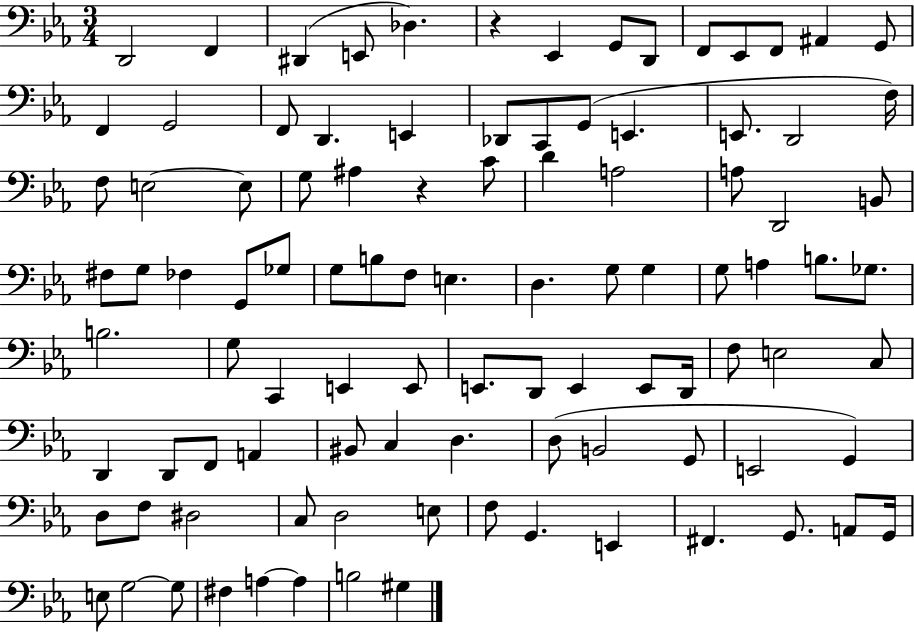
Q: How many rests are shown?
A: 2